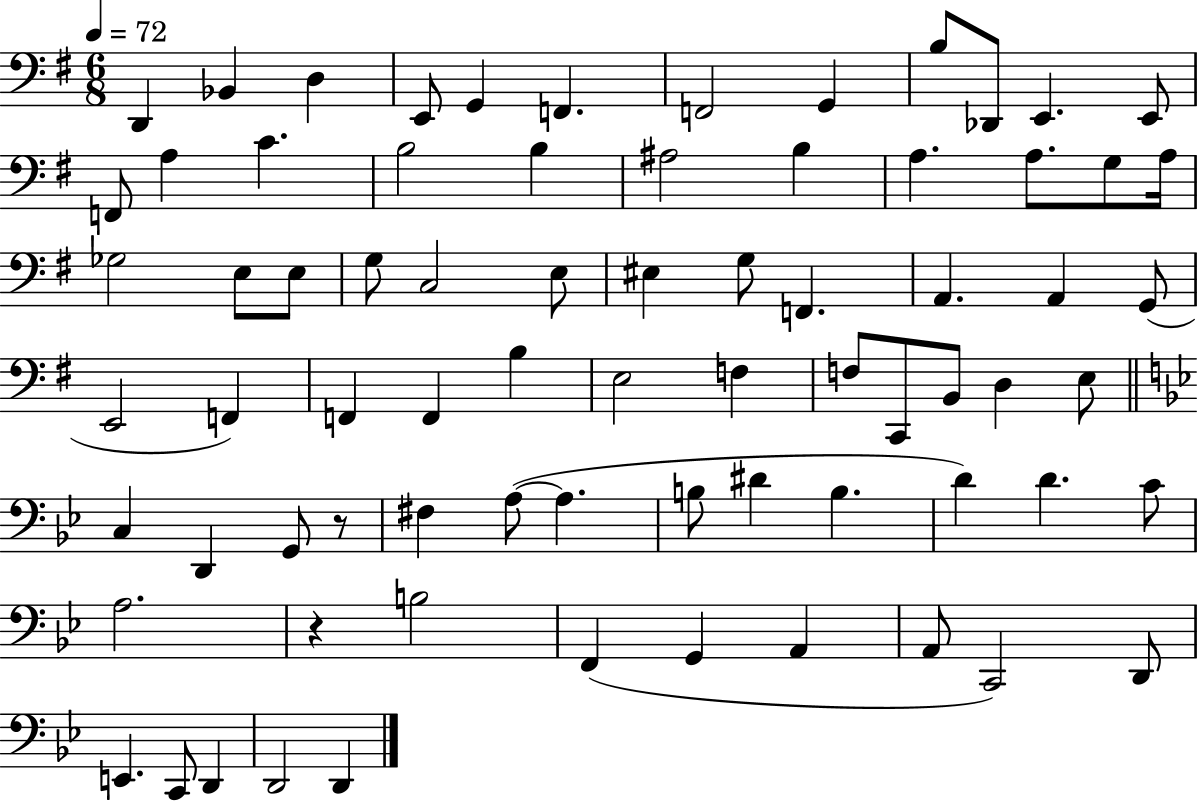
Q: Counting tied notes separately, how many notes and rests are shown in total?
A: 74